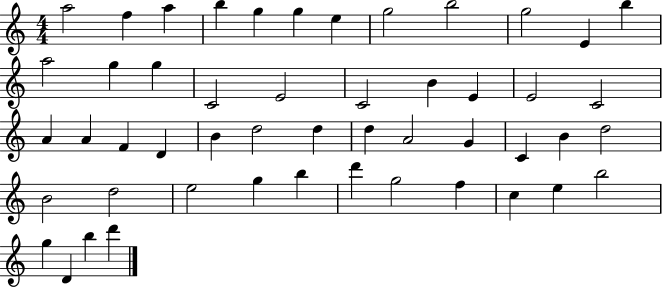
A5/h F5/q A5/q B5/q G5/q G5/q E5/q G5/h B5/h G5/h E4/q B5/q A5/h G5/q G5/q C4/h E4/h C4/h B4/q E4/q E4/h C4/h A4/q A4/q F4/q D4/q B4/q D5/h D5/q D5/q A4/h G4/q C4/q B4/q D5/h B4/h D5/h E5/h G5/q B5/q D6/q G5/h F5/q C5/q E5/q B5/h G5/q D4/q B5/q D6/q